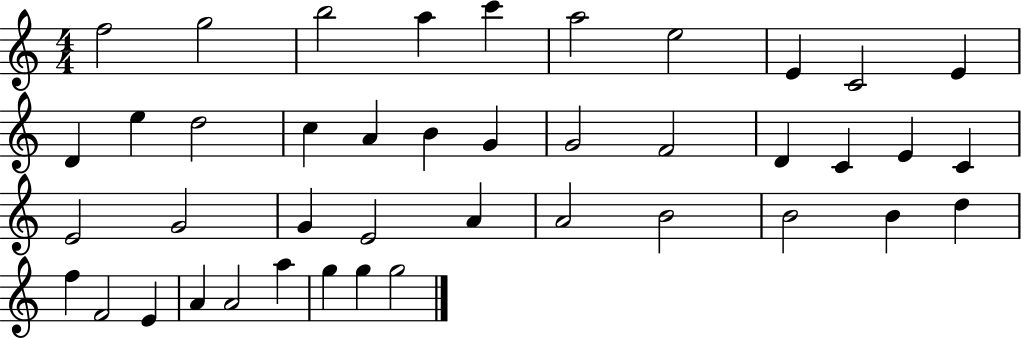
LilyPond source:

{
  \clef treble
  \numericTimeSignature
  \time 4/4
  \key c \major
  f''2 g''2 | b''2 a''4 c'''4 | a''2 e''2 | e'4 c'2 e'4 | \break d'4 e''4 d''2 | c''4 a'4 b'4 g'4 | g'2 f'2 | d'4 c'4 e'4 c'4 | \break e'2 g'2 | g'4 e'2 a'4 | a'2 b'2 | b'2 b'4 d''4 | \break f''4 f'2 e'4 | a'4 a'2 a''4 | g''4 g''4 g''2 | \bar "|."
}